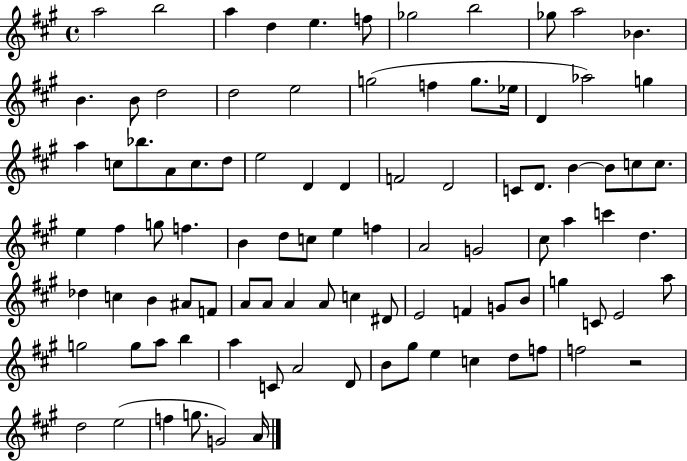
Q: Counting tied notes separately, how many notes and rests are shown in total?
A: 96